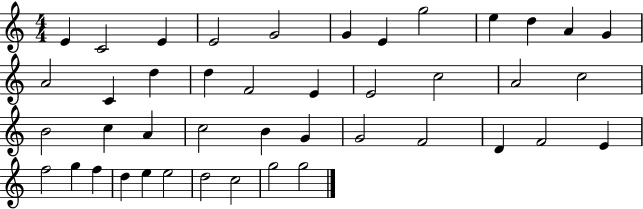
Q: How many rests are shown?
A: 0